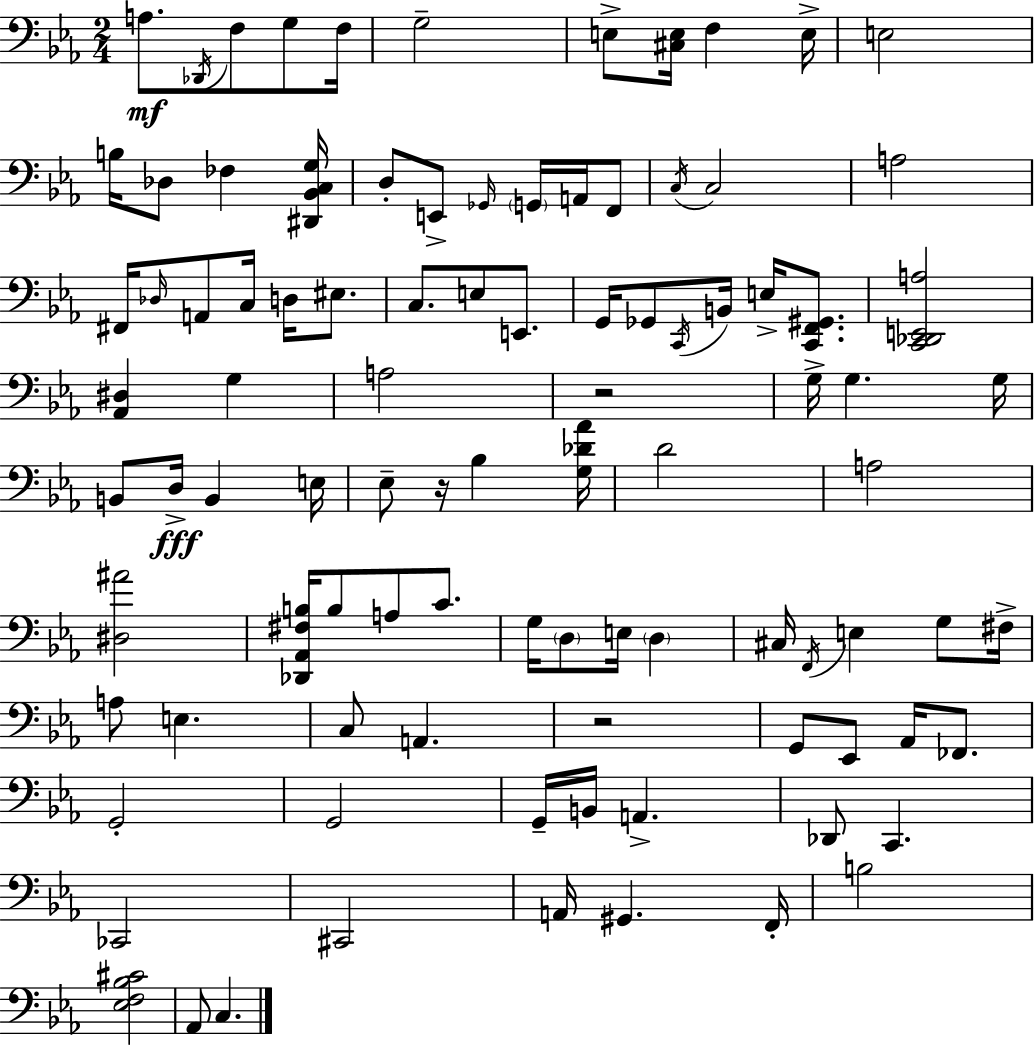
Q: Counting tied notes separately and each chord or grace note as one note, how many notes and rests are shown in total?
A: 96